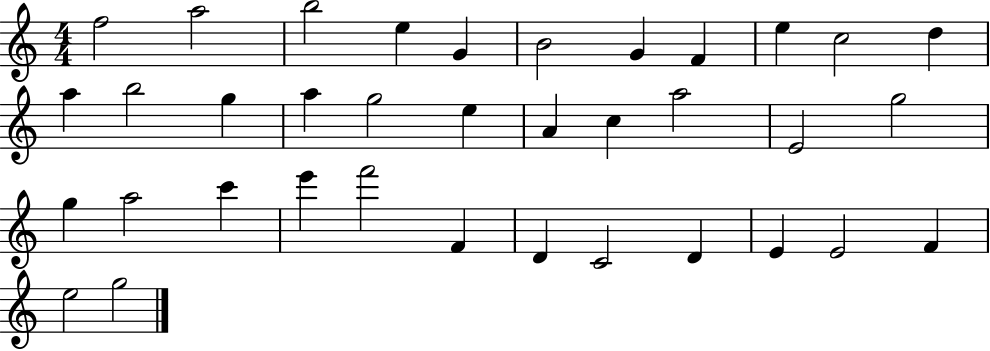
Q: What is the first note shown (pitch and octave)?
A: F5